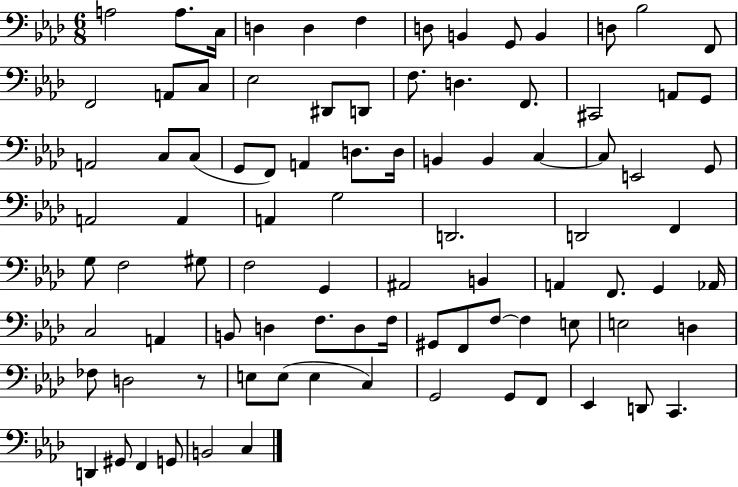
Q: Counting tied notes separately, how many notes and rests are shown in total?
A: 90